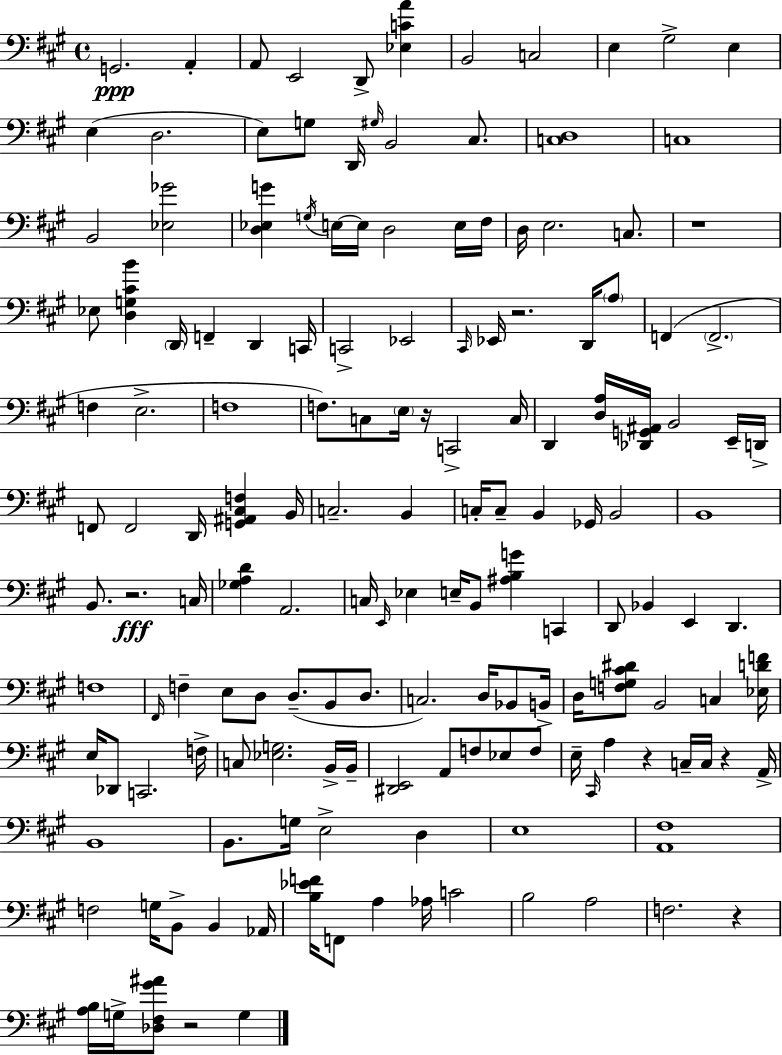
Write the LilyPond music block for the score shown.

{
  \clef bass
  \time 4/4
  \defaultTimeSignature
  \key a \major
  g,2.\ppp a,4-. | a,8 e,2 d,8-> <ees c' a'>4 | b,2 c2 | e4 gis2-> e4 | \break e4( d2. | e8) g8 d,16 \grace { gis16 } b,2 cis8. | <c d>1 | c1 | \break b,2 <ees ges'>2 | <d ees g'>4 \acciaccatura { g16 } e16~ e16 d2 e16 fis16 | d16 e2. c8. | r1 | \break ees8 <d g cis' b'>4 \parenthesize d,16 f,4-- d,4 c,16 | c,2-> ees,2 | \grace { cis,16 } ees,16 r2. d,16 \parenthesize a8 | f,4( \parenthesize f,2.-> | \break f4 e2.-> | f1 | f8.) c8 \parenthesize e16 r16 c,2-> c16 | d,4 <d a>16 <des, g, ais,>16 b,2 e,16-- d,16-> | \break f,8 f,2 d,16 <g, ais, cis f>4 b,16 | c2.-- b,4 | c16-. c8-- b,4 ges,16 b,2 | b,1 | \break b,8. r2.\fff c16 | <ges a d'>4 a,2. | c16 \grace { e,16 } ees4 e16-- b,8 <ais b g'>4 c,4 | d,8 bes,4 e,4 d,4. | \break f1 | \grace { fis,16 } f4-- e8 d8 d8.--( b,8 d8. | c2.) d16 bes,8 b,16-> | d16 <f g cis' dis'>8 b,2 c4 <ees d' f'>16 | \break e16 des,8 c,2. f16-> | c8 <ees g>2. b,16-> b,16-- | <dis, e,>2 a,8 f8 ees8 f8 | e16-- \grace { cis,16 } a4 r4 c16-- c16 r4 a,16-> | \break b,1 | b,8. g16 e2-> d4 | e1 | <a, fis>1 | \break f2 g16 b,8-> b,4 aes,16 | <b ees' f'>16 f,8 a4 aes16 c'2 | b2 a2 | f2. r4 | \break <a b>16 g16-> <des fis gis' ais'>8 r2 g4 | \bar "|."
}